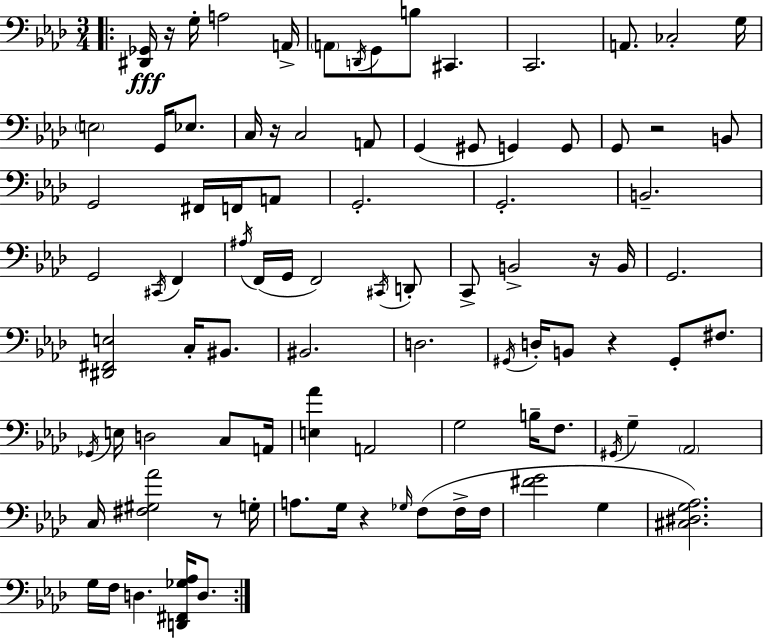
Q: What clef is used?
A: bass